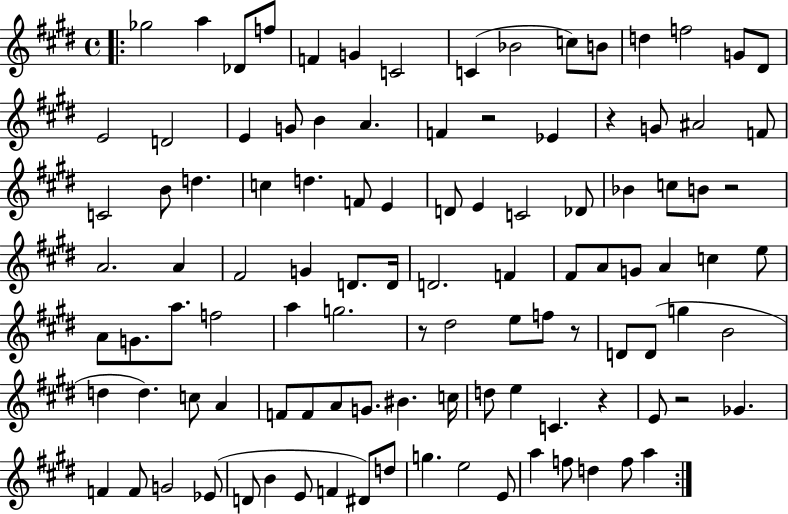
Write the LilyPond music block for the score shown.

{
  \clef treble
  \time 4/4
  \defaultTimeSignature
  \key e \major
  \repeat volta 2 { \bar ".|:" ges''2 a''4 des'8 f''8 | f'4 g'4 c'2 | c'4( bes'2 c''8) b'8 | d''4 f''2 g'8 dis'8 | \break e'2 d'2 | e'4 g'8 b'4 a'4. | f'4 r2 ees'4 | r4 g'8 ais'2 f'8 | \break c'2 b'8 d''4. | c''4 d''4. f'8 e'4 | d'8 e'4 c'2 des'8 | bes'4 c''8 b'8 r2 | \break a'2. a'4 | fis'2 g'4 d'8. d'16 | d'2. f'4 | fis'8 a'8 g'8 a'4 c''4 e''8 | \break a'8 g'8. a''8. f''2 | a''4 g''2. | r8 dis''2 e''8 f''8 r8 | d'8 d'8( g''4 b'2 | \break d''4 d''4.) c''8 a'4 | f'8 f'8 a'8 g'8. bis'4. c''16 | d''8 e''4 c'4. r4 | e'8 r2 ges'4. | \break f'4 f'8 g'2 ees'8( | d'8 b'4 e'8 f'4 dis'8) d''8 | g''4. e''2 e'8 | a''4 f''8 d''4 f''8 a''4 | \break }
}